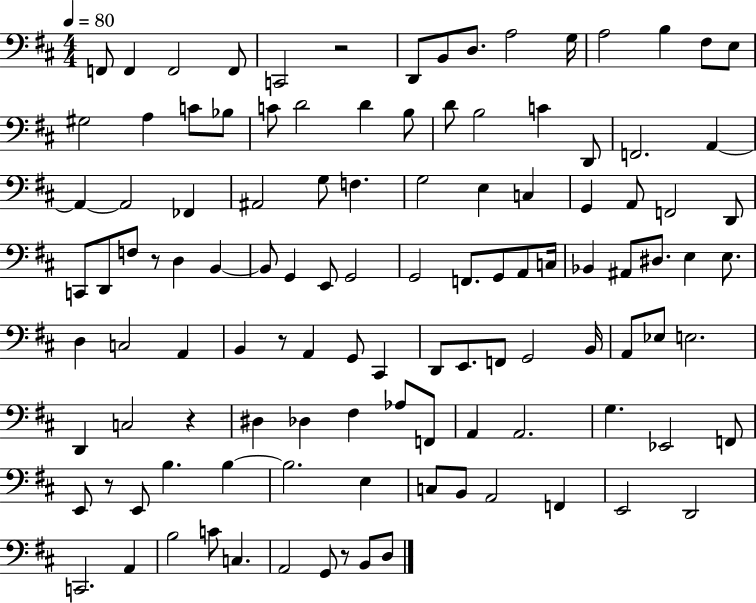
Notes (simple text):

F2/e F2/q F2/h F2/e C2/h R/h D2/e B2/e D3/e. A3/h G3/s A3/h B3/q F#3/e E3/e G#3/h A3/q C4/e Bb3/e C4/e D4/h D4/q B3/e D4/e B3/h C4/q D2/e F2/h. A2/q A2/q A2/h Fb2/q A#2/h G3/e F3/q. G3/h E3/q C3/q G2/q A2/e F2/h D2/e C2/e D2/e F3/e R/e D3/q B2/q B2/e G2/q E2/e G2/h G2/h F2/e. G2/e A2/e C3/s Bb2/q A#2/e D#3/e. E3/q E3/e. D3/q C3/h A2/q B2/q R/e A2/q G2/e C#2/q D2/e E2/e. F2/e G2/h B2/s A2/e Eb3/e E3/h. D2/q C3/h R/q D#3/q Db3/q F#3/q Ab3/e F2/e A2/q A2/h. G3/q. Eb2/h F2/e E2/e R/e E2/e B3/q. B3/q B3/h. E3/q C3/e B2/e A2/h F2/q E2/h D2/h C2/h. A2/q B3/h C4/e C3/q. A2/h G2/e R/e B2/e D3/e